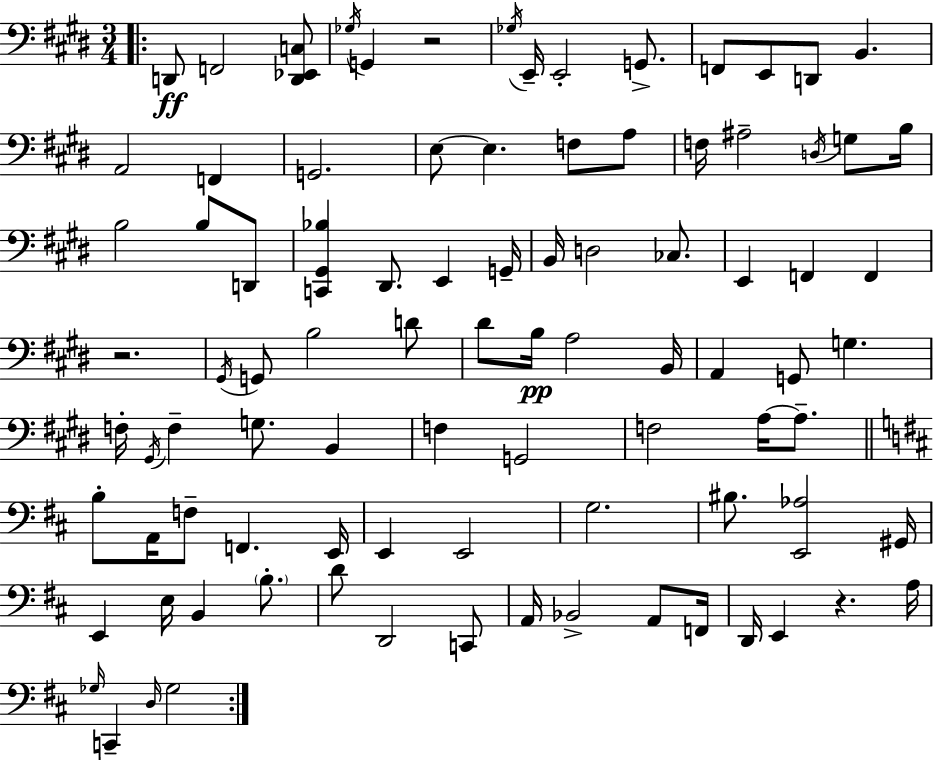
D2/e F2/h [D2,Eb2,C3]/e {Gb3/s} G2/q R/h {Gb3/s} E2/s E2/h G2/e. F2/e E2/e D2/e B2/q. A2/h F2/q G2/h. E3/e E3/q. F3/e A3/e F3/s A#3/h {D3/s} G3/e B3/s B3/h B3/e D2/e [C2,G#2,Bb3]/q D#2/e. E2/q G2/s B2/s D3/h Cb3/e. E2/q F2/q F2/q R/h. {G#2/s} G2/e B3/h D4/e D#4/e B3/s A3/h B2/s A2/q G2/e G3/q. F3/s {G#2/s} F3/q G3/e. B2/q F3/q G2/h F3/h A3/s A3/e. B3/e A2/s F3/e F2/q. E2/s E2/q E2/h G3/h. B#3/e. [E2,Ab3]/h G#2/s E2/q E3/s B2/q B3/e. D4/e D2/h C2/e A2/s Bb2/h A2/e F2/s D2/s E2/q R/q. A3/s {Gb3/s} C2/q {D3/s} Gb3/h